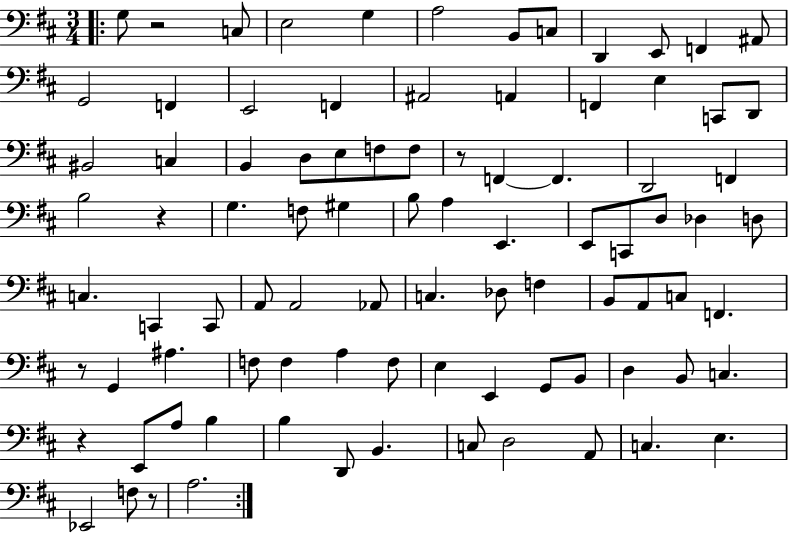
{
  \clef bass
  \numericTimeSignature
  \time 3/4
  \key d \major
  \repeat volta 2 { \bar ".|:" g8 r2 c8 | e2 g4 | a2 b,8 c8 | d,4 e,8 f,4 ais,8 | \break g,2 f,4 | e,2 f,4 | ais,2 a,4 | f,4 e4 c,8 d,8 | \break bis,2 c4 | b,4 d8 e8 f8 f8 | r8 f,4~ f,4. | d,2 f,4 | \break b2 r4 | g4. f8 gis4 | b8 a4 e,4. | e,8 c,8 d8 des4 d8 | \break c4. c,4 c,8 | a,8 a,2 aes,8 | c4. des8 f4 | b,8 a,8 c8 f,4. | \break r8 g,4 ais4. | f8 f4 a4 f8 | e4 e,4 g,8 b,8 | d4 b,8 c4. | \break r4 e,8 a8 b4 | b4 d,8 b,4. | c8 d2 a,8 | c4. e4. | \break ees,2 f8 r8 | a2. | }
}